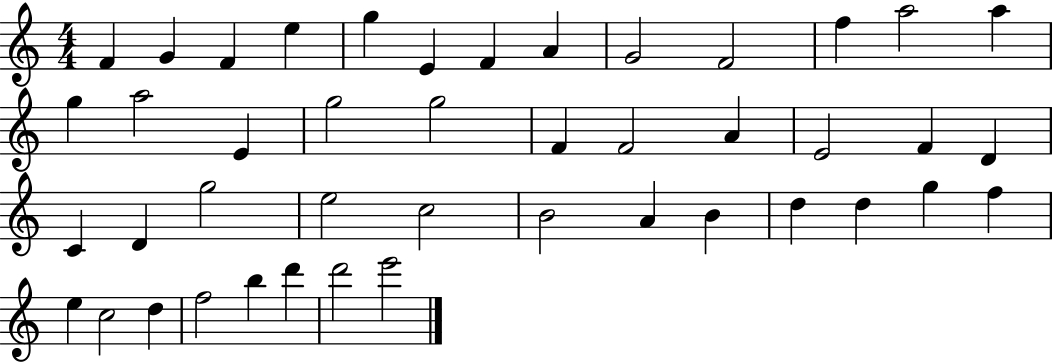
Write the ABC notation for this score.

X:1
T:
M:4/4
L:1/8
K:C
F2 G2 F2 e2 | g2 E2 F2 A2 | G4 F4 | f2 a4 a2 |
g2 a4 E2 | g4 g4 | F2 F4 A2 | E4 F2 D2 |
C2 D2 g4 | e4 c4 | B4 A2 B2 | d2 d2 g2 f2 |
e2 c4 d2 | f4 b2 d'2 | d'4 e'4 |]